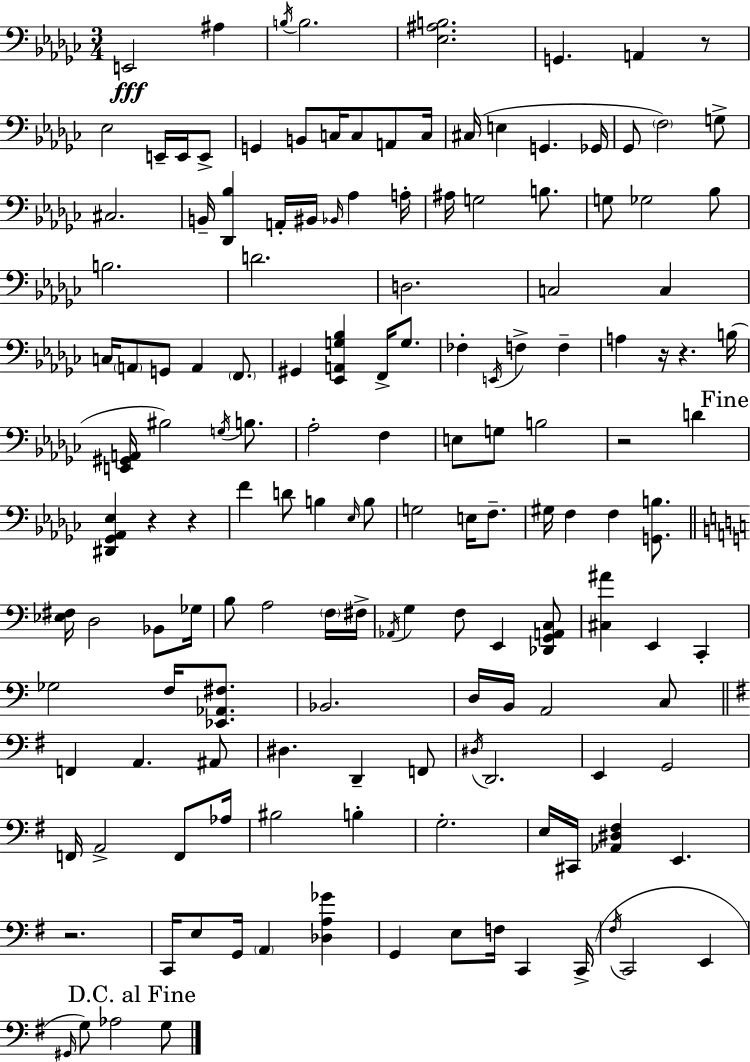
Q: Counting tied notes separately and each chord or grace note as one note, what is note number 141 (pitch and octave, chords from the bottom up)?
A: G3